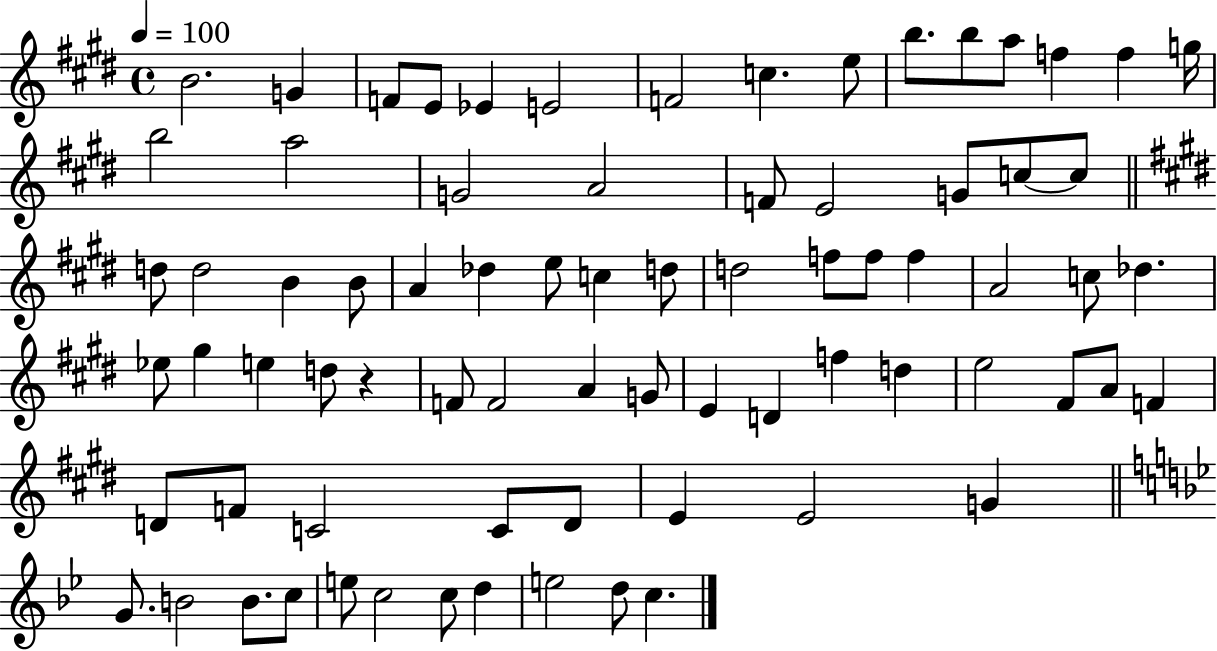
B4/h. G4/q F4/e E4/e Eb4/q E4/h F4/h C5/q. E5/e B5/e. B5/e A5/e F5/q F5/q G5/s B5/h A5/h G4/h A4/h F4/e E4/h G4/e C5/e C5/e D5/e D5/h B4/q B4/e A4/q Db5/q E5/e C5/q D5/e D5/h F5/e F5/e F5/q A4/h C5/e Db5/q. Eb5/e G#5/q E5/q D5/e R/q F4/e F4/h A4/q G4/e E4/q D4/q F5/q D5/q E5/h F#4/e A4/e F4/q D4/e F4/e C4/h C4/e D4/e E4/q E4/h G4/q G4/e. B4/h B4/e. C5/e E5/e C5/h C5/e D5/q E5/h D5/e C5/q.